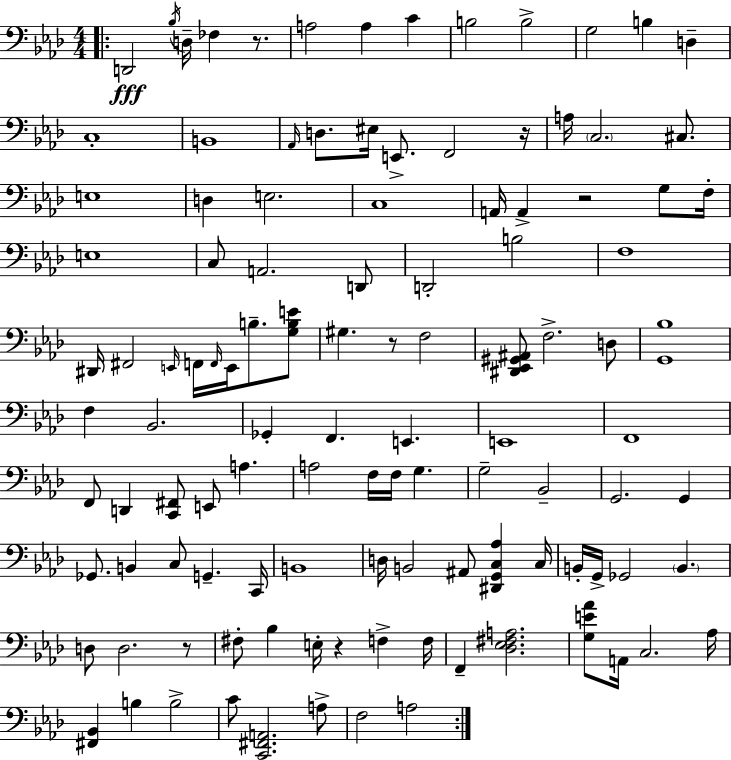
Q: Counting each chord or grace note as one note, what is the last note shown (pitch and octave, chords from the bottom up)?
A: A3